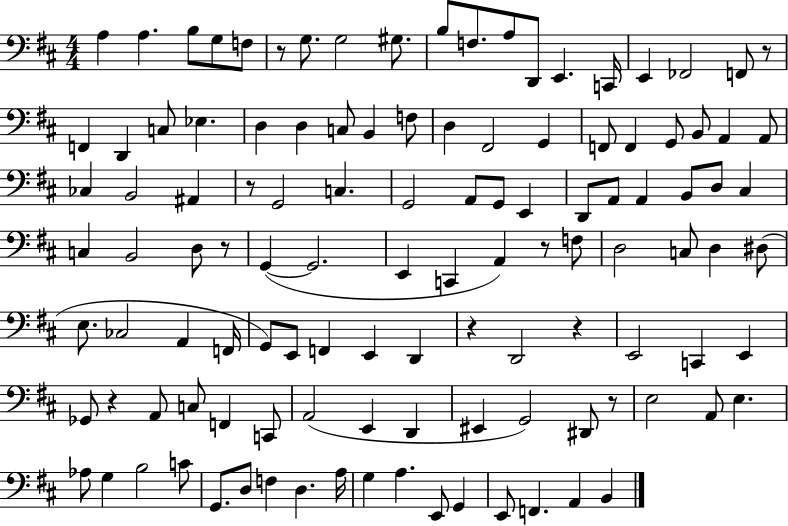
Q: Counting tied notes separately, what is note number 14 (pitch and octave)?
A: C2